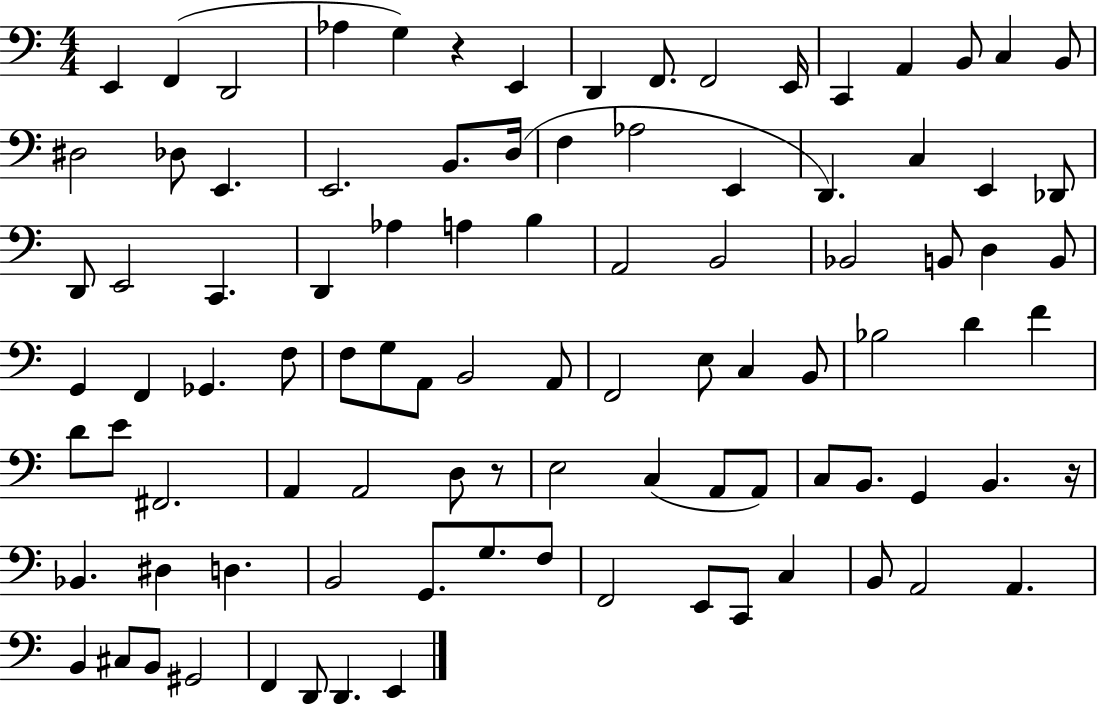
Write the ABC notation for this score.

X:1
T:
M:4/4
L:1/8
K:C clef=bass
E,,2 (F,,2 D,,4 | _A,2 G,2) z2 E,,2 | D,,2 F,,3/2 F,,4 E,,/2 | C,,2 A,,2 B,, C,2 B,, |
^D,4 _D, E,,3 | E,,6 B,,3/2 (D,/2 | F,2 _A,4 E,,2 | D,,3) C,2 E,,2 _D,, |
D,, E,,4 C,,3 | D,,2 _A,2 =A,2 B,2 | A,,4 B,,4 | _B,,4 =B,, D,2 =B,, |
G,,2 F,,2 _G,,3 F, | F, G, A,, B,,4 A,, | F,,4 E, C,2 B,, | _B,4 D2 F2 |
D E ^F,,6 | A,,2 A,,4 D, z | E,4 (C,2 A,, A,,) | C, B,,3/2 G,,2 B,,3 z/2 |
_B,,3 ^D,2 =D,3 | B,,4 G,,3/2 G,3/2 F, | F,,4 E,, C,, C,2 | B,, A,,4 A,,3 |
B,,2 ^C, B,, ^G,,4 | F,,2 D,, D,,3 E,,2 |]